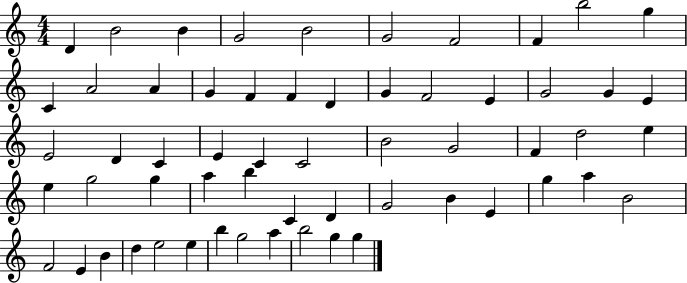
{
  \clef treble
  \numericTimeSignature
  \time 4/4
  \key c \major
  d'4 b'2 b'4 | g'2 b'2 | g'2 f'2 | f'4 b''2 g''4 | \break c'4 a'2 a'4 | g'4 f'4 f'4 d'4 | g'4 f'2 e'4 | g'2 g'4 e'4 | \break e'2 d'4 c'4 | e'4 c'4 c'2 | b'2 g'2 | f'4 d''2 e''4 | \break e''4 g''2 g''4 | a''4 b''4 c'4 d'4 | g'2 b'4 e'4 | g''4 a''4 b'2 | \break f'2 e'4 b'4 | d''4 e''2 e''4 | b''4 g''2 a''4 | b''2 g''4 g''4 | \break \bar "|."
}